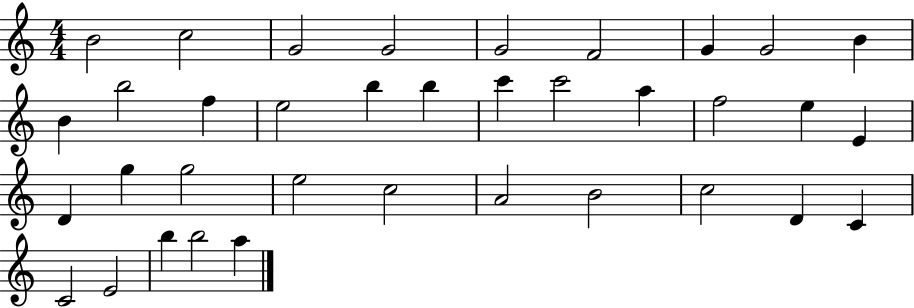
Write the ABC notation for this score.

X:1
T:
M:4/4
L:1/8
K:C
B4 c4 | G4 G4 | G4 F4 | G2 G4 B2 |
B2 b4 f2 | e4 b2 b2 | c'2 c'4 a2 | f4 e2 E2 |
D2 g2 g4 | e4 c4 | A4 B4 | c4 D2 C2 |
C4 E4 | b2 b4 a2 |]